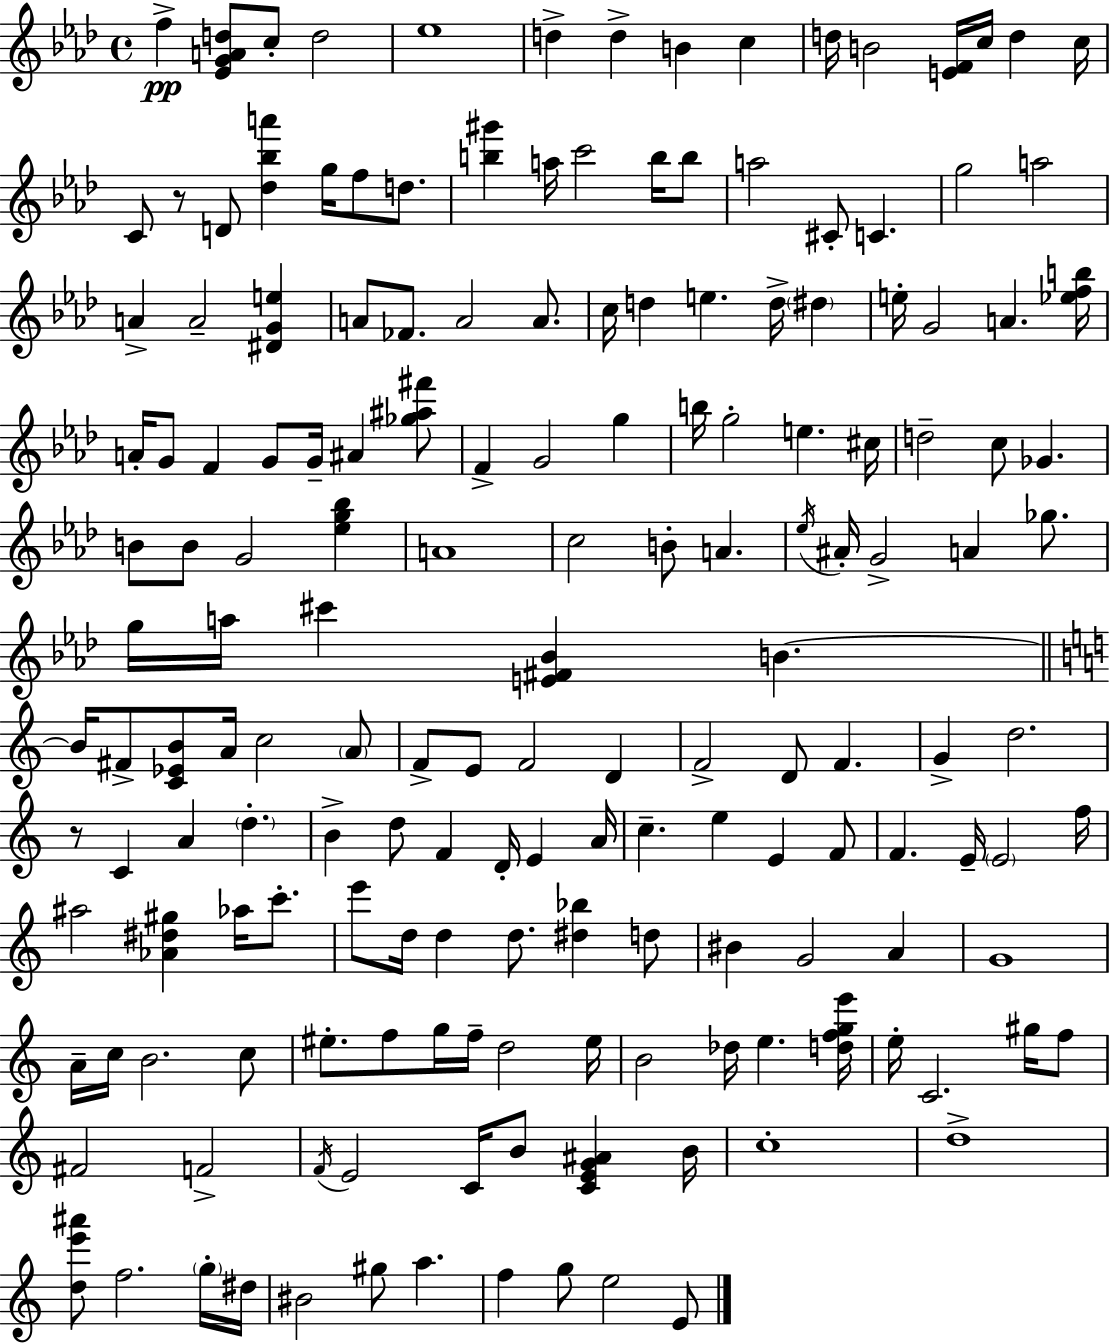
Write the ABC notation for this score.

X:1
T:
M:C
L:1/8
K:Ab
!pp!!accent!f2 [EG=A=d] .c =d4 | e8 | !accent!=d2 !accent!=d2 =B2 c2 | =d/2 =B4 [=EF]/2 c/2 =d2 c/2 |
C z =D [_db=a']2 g/2 f =d3/2 | [=b^g']2 =a/2 c'4 =b/2 =b | =a4 .^C =C3 | g4 =a4 |
!accent!=A2 !tenuto!=A4 [^DG=e]2 | =A _F3/2 =A4 =A3/2 | c/2 =d2 =e3 !accent!=d/2 ^d2 | .=e/2 G4 =A3 [_ef=b]/2 |
.=A/2 G F2 G !tenuto!G/2 ^A2 [_g^a^f'] | !accent!F2 G4 g2 | =b/2 .g4 =e3 ^c/2 | !tenuto!=d4 c _G3 |
=B =B G4 [eg_b]2 | =A8 | c4 .=B =A3 | {/e/2} .^A/2 !accent!G4 =A2 _g3/2 |
g/2 =a/2 ^c'2 [=E^FB]2 =B3- ||
K:C
B/2 !accent!^F [C_EB] A/2 c4 A | !accent!F E F4 D2 | !accent!F4 D F3 | !accent!G2 d6 |
z C2 A2 .d3 | !accent!B2 d F2 .D/2 E2 A/2 | !tenuto!c3 e2 E2 F | F3 !tenuto!E/2 E4 f/2 |
^a4 [_A^d^g]2 _a/2 .c'3/2 | e' d/2 d2 d3/2 [^d_b]2 =d | ^B2 G4 A2 | G8 |
!tenuto!A/2 c/2 B6 c | .^e3/2 f g/2 !tenuto!f/2 d4 ^e/2 | B4 _d/2 e3 [=dfge']/2 | .e/2 C6 ^g/2 f |
^F4 !accent!=F4 | {/F/2} E4 C/2 B [CEG^A]2 B/2 | .c8 | !accent!d8 |
[de'^a'] f6 .g/2 ^d/2 | ^B4 ^g a3 | f2 g e4 E |]